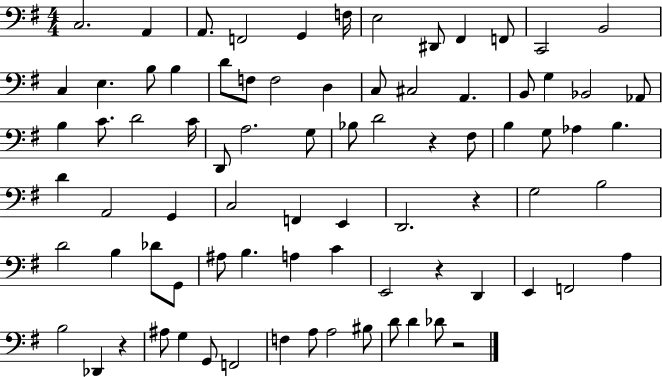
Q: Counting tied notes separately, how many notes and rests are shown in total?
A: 81